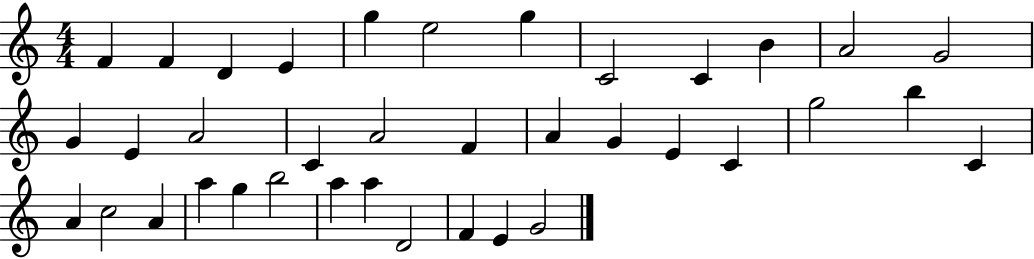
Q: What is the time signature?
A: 4/4